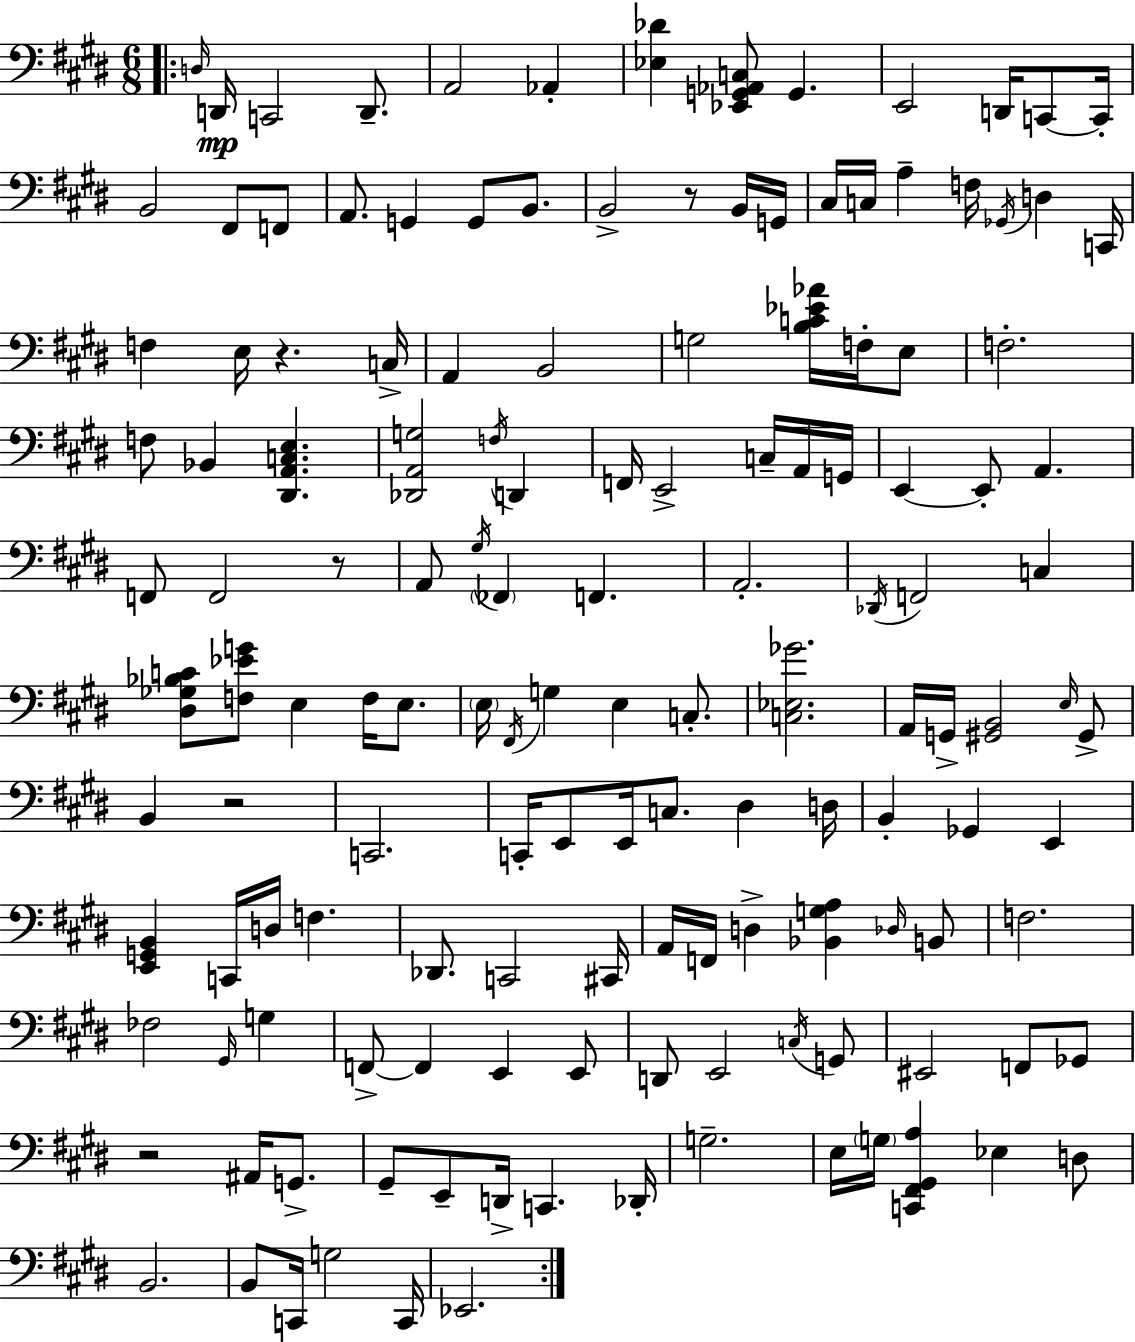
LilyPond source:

{
  \clef bass
  \numericTimeSignature
  \time 6/8
  \key e \major
  \repeat volta 2 { \bar ".|:" \grace { d16 }\mp d,16 c,2 d,8.-- | a,2 aes,4-. | <ees des'>4 <ees, g, aes, c>8 g,4. | e,2 d,16 c,8~ c,16-. | \break b,2 fis,8 f,8 | a,8. g,4 g,8 b,8. | b,2-> r8 b,16 g,16 | cis16 c16 a4-- f16 \acciaccatura { ges,16 } d4 c,16 | \break f4 e16 r4. c16-> | a,4 b,2 | g2 <b c' ees' aes'>16 f16-. e8 | f2.-. | \break f8 bes,4 <dis, a, c e>4. | <des, a, g>2 \acciaccatura { f16 } d,4 | f,16 e,2-> c16-- a,16 g,16 | e,4~ e,8-. a,4. | \break f,8 f,2 r8 | a,8 \acciaccatura { gis16 } \parenthesize fes,4 f,4. | a,2.-. | \acciaccatura { des,16 } f,2 c4 | \break <dis ges bes c'>8 <f ees' g'>8 e4 f16 e8. | \parenthesize e16 \acciaccatura { fis,16 } g4 e4 c8.-. | <c ees ges'>2. | a,16 g,16-> <gis, b,>2 \grace { e16 } gis,8-> | \break b,4 r2 | c,2. | c,16-. e,8 e,16 c8. dis4 d16 | b,4-. ges,4 e,4 | \break <e, g, b,>4 c,16 d16 f4. | des,8. c,2 cis,16 | a,16 f,16 d4-> <bes, g a>4 \grace { des16 } b,8 | f2. | \break fes2 \grace { gis,16 } g4 | f,8->~ f,4 e,4 e,8 | d,8 e,2 \acciaccatura { c16 } g,8 | eis,2 f,8 ges,8 | \break r2 ais,16 g,8.-> | gis,8-- e,8-- d,16-> c,4. des,16-. | g2.-- | e16 \parenthesize g16 <c, fis, gis, a>4 ees4 d8 | \break b,2. | b,8 c,16 g2 c,16 | ees,2. | }
}